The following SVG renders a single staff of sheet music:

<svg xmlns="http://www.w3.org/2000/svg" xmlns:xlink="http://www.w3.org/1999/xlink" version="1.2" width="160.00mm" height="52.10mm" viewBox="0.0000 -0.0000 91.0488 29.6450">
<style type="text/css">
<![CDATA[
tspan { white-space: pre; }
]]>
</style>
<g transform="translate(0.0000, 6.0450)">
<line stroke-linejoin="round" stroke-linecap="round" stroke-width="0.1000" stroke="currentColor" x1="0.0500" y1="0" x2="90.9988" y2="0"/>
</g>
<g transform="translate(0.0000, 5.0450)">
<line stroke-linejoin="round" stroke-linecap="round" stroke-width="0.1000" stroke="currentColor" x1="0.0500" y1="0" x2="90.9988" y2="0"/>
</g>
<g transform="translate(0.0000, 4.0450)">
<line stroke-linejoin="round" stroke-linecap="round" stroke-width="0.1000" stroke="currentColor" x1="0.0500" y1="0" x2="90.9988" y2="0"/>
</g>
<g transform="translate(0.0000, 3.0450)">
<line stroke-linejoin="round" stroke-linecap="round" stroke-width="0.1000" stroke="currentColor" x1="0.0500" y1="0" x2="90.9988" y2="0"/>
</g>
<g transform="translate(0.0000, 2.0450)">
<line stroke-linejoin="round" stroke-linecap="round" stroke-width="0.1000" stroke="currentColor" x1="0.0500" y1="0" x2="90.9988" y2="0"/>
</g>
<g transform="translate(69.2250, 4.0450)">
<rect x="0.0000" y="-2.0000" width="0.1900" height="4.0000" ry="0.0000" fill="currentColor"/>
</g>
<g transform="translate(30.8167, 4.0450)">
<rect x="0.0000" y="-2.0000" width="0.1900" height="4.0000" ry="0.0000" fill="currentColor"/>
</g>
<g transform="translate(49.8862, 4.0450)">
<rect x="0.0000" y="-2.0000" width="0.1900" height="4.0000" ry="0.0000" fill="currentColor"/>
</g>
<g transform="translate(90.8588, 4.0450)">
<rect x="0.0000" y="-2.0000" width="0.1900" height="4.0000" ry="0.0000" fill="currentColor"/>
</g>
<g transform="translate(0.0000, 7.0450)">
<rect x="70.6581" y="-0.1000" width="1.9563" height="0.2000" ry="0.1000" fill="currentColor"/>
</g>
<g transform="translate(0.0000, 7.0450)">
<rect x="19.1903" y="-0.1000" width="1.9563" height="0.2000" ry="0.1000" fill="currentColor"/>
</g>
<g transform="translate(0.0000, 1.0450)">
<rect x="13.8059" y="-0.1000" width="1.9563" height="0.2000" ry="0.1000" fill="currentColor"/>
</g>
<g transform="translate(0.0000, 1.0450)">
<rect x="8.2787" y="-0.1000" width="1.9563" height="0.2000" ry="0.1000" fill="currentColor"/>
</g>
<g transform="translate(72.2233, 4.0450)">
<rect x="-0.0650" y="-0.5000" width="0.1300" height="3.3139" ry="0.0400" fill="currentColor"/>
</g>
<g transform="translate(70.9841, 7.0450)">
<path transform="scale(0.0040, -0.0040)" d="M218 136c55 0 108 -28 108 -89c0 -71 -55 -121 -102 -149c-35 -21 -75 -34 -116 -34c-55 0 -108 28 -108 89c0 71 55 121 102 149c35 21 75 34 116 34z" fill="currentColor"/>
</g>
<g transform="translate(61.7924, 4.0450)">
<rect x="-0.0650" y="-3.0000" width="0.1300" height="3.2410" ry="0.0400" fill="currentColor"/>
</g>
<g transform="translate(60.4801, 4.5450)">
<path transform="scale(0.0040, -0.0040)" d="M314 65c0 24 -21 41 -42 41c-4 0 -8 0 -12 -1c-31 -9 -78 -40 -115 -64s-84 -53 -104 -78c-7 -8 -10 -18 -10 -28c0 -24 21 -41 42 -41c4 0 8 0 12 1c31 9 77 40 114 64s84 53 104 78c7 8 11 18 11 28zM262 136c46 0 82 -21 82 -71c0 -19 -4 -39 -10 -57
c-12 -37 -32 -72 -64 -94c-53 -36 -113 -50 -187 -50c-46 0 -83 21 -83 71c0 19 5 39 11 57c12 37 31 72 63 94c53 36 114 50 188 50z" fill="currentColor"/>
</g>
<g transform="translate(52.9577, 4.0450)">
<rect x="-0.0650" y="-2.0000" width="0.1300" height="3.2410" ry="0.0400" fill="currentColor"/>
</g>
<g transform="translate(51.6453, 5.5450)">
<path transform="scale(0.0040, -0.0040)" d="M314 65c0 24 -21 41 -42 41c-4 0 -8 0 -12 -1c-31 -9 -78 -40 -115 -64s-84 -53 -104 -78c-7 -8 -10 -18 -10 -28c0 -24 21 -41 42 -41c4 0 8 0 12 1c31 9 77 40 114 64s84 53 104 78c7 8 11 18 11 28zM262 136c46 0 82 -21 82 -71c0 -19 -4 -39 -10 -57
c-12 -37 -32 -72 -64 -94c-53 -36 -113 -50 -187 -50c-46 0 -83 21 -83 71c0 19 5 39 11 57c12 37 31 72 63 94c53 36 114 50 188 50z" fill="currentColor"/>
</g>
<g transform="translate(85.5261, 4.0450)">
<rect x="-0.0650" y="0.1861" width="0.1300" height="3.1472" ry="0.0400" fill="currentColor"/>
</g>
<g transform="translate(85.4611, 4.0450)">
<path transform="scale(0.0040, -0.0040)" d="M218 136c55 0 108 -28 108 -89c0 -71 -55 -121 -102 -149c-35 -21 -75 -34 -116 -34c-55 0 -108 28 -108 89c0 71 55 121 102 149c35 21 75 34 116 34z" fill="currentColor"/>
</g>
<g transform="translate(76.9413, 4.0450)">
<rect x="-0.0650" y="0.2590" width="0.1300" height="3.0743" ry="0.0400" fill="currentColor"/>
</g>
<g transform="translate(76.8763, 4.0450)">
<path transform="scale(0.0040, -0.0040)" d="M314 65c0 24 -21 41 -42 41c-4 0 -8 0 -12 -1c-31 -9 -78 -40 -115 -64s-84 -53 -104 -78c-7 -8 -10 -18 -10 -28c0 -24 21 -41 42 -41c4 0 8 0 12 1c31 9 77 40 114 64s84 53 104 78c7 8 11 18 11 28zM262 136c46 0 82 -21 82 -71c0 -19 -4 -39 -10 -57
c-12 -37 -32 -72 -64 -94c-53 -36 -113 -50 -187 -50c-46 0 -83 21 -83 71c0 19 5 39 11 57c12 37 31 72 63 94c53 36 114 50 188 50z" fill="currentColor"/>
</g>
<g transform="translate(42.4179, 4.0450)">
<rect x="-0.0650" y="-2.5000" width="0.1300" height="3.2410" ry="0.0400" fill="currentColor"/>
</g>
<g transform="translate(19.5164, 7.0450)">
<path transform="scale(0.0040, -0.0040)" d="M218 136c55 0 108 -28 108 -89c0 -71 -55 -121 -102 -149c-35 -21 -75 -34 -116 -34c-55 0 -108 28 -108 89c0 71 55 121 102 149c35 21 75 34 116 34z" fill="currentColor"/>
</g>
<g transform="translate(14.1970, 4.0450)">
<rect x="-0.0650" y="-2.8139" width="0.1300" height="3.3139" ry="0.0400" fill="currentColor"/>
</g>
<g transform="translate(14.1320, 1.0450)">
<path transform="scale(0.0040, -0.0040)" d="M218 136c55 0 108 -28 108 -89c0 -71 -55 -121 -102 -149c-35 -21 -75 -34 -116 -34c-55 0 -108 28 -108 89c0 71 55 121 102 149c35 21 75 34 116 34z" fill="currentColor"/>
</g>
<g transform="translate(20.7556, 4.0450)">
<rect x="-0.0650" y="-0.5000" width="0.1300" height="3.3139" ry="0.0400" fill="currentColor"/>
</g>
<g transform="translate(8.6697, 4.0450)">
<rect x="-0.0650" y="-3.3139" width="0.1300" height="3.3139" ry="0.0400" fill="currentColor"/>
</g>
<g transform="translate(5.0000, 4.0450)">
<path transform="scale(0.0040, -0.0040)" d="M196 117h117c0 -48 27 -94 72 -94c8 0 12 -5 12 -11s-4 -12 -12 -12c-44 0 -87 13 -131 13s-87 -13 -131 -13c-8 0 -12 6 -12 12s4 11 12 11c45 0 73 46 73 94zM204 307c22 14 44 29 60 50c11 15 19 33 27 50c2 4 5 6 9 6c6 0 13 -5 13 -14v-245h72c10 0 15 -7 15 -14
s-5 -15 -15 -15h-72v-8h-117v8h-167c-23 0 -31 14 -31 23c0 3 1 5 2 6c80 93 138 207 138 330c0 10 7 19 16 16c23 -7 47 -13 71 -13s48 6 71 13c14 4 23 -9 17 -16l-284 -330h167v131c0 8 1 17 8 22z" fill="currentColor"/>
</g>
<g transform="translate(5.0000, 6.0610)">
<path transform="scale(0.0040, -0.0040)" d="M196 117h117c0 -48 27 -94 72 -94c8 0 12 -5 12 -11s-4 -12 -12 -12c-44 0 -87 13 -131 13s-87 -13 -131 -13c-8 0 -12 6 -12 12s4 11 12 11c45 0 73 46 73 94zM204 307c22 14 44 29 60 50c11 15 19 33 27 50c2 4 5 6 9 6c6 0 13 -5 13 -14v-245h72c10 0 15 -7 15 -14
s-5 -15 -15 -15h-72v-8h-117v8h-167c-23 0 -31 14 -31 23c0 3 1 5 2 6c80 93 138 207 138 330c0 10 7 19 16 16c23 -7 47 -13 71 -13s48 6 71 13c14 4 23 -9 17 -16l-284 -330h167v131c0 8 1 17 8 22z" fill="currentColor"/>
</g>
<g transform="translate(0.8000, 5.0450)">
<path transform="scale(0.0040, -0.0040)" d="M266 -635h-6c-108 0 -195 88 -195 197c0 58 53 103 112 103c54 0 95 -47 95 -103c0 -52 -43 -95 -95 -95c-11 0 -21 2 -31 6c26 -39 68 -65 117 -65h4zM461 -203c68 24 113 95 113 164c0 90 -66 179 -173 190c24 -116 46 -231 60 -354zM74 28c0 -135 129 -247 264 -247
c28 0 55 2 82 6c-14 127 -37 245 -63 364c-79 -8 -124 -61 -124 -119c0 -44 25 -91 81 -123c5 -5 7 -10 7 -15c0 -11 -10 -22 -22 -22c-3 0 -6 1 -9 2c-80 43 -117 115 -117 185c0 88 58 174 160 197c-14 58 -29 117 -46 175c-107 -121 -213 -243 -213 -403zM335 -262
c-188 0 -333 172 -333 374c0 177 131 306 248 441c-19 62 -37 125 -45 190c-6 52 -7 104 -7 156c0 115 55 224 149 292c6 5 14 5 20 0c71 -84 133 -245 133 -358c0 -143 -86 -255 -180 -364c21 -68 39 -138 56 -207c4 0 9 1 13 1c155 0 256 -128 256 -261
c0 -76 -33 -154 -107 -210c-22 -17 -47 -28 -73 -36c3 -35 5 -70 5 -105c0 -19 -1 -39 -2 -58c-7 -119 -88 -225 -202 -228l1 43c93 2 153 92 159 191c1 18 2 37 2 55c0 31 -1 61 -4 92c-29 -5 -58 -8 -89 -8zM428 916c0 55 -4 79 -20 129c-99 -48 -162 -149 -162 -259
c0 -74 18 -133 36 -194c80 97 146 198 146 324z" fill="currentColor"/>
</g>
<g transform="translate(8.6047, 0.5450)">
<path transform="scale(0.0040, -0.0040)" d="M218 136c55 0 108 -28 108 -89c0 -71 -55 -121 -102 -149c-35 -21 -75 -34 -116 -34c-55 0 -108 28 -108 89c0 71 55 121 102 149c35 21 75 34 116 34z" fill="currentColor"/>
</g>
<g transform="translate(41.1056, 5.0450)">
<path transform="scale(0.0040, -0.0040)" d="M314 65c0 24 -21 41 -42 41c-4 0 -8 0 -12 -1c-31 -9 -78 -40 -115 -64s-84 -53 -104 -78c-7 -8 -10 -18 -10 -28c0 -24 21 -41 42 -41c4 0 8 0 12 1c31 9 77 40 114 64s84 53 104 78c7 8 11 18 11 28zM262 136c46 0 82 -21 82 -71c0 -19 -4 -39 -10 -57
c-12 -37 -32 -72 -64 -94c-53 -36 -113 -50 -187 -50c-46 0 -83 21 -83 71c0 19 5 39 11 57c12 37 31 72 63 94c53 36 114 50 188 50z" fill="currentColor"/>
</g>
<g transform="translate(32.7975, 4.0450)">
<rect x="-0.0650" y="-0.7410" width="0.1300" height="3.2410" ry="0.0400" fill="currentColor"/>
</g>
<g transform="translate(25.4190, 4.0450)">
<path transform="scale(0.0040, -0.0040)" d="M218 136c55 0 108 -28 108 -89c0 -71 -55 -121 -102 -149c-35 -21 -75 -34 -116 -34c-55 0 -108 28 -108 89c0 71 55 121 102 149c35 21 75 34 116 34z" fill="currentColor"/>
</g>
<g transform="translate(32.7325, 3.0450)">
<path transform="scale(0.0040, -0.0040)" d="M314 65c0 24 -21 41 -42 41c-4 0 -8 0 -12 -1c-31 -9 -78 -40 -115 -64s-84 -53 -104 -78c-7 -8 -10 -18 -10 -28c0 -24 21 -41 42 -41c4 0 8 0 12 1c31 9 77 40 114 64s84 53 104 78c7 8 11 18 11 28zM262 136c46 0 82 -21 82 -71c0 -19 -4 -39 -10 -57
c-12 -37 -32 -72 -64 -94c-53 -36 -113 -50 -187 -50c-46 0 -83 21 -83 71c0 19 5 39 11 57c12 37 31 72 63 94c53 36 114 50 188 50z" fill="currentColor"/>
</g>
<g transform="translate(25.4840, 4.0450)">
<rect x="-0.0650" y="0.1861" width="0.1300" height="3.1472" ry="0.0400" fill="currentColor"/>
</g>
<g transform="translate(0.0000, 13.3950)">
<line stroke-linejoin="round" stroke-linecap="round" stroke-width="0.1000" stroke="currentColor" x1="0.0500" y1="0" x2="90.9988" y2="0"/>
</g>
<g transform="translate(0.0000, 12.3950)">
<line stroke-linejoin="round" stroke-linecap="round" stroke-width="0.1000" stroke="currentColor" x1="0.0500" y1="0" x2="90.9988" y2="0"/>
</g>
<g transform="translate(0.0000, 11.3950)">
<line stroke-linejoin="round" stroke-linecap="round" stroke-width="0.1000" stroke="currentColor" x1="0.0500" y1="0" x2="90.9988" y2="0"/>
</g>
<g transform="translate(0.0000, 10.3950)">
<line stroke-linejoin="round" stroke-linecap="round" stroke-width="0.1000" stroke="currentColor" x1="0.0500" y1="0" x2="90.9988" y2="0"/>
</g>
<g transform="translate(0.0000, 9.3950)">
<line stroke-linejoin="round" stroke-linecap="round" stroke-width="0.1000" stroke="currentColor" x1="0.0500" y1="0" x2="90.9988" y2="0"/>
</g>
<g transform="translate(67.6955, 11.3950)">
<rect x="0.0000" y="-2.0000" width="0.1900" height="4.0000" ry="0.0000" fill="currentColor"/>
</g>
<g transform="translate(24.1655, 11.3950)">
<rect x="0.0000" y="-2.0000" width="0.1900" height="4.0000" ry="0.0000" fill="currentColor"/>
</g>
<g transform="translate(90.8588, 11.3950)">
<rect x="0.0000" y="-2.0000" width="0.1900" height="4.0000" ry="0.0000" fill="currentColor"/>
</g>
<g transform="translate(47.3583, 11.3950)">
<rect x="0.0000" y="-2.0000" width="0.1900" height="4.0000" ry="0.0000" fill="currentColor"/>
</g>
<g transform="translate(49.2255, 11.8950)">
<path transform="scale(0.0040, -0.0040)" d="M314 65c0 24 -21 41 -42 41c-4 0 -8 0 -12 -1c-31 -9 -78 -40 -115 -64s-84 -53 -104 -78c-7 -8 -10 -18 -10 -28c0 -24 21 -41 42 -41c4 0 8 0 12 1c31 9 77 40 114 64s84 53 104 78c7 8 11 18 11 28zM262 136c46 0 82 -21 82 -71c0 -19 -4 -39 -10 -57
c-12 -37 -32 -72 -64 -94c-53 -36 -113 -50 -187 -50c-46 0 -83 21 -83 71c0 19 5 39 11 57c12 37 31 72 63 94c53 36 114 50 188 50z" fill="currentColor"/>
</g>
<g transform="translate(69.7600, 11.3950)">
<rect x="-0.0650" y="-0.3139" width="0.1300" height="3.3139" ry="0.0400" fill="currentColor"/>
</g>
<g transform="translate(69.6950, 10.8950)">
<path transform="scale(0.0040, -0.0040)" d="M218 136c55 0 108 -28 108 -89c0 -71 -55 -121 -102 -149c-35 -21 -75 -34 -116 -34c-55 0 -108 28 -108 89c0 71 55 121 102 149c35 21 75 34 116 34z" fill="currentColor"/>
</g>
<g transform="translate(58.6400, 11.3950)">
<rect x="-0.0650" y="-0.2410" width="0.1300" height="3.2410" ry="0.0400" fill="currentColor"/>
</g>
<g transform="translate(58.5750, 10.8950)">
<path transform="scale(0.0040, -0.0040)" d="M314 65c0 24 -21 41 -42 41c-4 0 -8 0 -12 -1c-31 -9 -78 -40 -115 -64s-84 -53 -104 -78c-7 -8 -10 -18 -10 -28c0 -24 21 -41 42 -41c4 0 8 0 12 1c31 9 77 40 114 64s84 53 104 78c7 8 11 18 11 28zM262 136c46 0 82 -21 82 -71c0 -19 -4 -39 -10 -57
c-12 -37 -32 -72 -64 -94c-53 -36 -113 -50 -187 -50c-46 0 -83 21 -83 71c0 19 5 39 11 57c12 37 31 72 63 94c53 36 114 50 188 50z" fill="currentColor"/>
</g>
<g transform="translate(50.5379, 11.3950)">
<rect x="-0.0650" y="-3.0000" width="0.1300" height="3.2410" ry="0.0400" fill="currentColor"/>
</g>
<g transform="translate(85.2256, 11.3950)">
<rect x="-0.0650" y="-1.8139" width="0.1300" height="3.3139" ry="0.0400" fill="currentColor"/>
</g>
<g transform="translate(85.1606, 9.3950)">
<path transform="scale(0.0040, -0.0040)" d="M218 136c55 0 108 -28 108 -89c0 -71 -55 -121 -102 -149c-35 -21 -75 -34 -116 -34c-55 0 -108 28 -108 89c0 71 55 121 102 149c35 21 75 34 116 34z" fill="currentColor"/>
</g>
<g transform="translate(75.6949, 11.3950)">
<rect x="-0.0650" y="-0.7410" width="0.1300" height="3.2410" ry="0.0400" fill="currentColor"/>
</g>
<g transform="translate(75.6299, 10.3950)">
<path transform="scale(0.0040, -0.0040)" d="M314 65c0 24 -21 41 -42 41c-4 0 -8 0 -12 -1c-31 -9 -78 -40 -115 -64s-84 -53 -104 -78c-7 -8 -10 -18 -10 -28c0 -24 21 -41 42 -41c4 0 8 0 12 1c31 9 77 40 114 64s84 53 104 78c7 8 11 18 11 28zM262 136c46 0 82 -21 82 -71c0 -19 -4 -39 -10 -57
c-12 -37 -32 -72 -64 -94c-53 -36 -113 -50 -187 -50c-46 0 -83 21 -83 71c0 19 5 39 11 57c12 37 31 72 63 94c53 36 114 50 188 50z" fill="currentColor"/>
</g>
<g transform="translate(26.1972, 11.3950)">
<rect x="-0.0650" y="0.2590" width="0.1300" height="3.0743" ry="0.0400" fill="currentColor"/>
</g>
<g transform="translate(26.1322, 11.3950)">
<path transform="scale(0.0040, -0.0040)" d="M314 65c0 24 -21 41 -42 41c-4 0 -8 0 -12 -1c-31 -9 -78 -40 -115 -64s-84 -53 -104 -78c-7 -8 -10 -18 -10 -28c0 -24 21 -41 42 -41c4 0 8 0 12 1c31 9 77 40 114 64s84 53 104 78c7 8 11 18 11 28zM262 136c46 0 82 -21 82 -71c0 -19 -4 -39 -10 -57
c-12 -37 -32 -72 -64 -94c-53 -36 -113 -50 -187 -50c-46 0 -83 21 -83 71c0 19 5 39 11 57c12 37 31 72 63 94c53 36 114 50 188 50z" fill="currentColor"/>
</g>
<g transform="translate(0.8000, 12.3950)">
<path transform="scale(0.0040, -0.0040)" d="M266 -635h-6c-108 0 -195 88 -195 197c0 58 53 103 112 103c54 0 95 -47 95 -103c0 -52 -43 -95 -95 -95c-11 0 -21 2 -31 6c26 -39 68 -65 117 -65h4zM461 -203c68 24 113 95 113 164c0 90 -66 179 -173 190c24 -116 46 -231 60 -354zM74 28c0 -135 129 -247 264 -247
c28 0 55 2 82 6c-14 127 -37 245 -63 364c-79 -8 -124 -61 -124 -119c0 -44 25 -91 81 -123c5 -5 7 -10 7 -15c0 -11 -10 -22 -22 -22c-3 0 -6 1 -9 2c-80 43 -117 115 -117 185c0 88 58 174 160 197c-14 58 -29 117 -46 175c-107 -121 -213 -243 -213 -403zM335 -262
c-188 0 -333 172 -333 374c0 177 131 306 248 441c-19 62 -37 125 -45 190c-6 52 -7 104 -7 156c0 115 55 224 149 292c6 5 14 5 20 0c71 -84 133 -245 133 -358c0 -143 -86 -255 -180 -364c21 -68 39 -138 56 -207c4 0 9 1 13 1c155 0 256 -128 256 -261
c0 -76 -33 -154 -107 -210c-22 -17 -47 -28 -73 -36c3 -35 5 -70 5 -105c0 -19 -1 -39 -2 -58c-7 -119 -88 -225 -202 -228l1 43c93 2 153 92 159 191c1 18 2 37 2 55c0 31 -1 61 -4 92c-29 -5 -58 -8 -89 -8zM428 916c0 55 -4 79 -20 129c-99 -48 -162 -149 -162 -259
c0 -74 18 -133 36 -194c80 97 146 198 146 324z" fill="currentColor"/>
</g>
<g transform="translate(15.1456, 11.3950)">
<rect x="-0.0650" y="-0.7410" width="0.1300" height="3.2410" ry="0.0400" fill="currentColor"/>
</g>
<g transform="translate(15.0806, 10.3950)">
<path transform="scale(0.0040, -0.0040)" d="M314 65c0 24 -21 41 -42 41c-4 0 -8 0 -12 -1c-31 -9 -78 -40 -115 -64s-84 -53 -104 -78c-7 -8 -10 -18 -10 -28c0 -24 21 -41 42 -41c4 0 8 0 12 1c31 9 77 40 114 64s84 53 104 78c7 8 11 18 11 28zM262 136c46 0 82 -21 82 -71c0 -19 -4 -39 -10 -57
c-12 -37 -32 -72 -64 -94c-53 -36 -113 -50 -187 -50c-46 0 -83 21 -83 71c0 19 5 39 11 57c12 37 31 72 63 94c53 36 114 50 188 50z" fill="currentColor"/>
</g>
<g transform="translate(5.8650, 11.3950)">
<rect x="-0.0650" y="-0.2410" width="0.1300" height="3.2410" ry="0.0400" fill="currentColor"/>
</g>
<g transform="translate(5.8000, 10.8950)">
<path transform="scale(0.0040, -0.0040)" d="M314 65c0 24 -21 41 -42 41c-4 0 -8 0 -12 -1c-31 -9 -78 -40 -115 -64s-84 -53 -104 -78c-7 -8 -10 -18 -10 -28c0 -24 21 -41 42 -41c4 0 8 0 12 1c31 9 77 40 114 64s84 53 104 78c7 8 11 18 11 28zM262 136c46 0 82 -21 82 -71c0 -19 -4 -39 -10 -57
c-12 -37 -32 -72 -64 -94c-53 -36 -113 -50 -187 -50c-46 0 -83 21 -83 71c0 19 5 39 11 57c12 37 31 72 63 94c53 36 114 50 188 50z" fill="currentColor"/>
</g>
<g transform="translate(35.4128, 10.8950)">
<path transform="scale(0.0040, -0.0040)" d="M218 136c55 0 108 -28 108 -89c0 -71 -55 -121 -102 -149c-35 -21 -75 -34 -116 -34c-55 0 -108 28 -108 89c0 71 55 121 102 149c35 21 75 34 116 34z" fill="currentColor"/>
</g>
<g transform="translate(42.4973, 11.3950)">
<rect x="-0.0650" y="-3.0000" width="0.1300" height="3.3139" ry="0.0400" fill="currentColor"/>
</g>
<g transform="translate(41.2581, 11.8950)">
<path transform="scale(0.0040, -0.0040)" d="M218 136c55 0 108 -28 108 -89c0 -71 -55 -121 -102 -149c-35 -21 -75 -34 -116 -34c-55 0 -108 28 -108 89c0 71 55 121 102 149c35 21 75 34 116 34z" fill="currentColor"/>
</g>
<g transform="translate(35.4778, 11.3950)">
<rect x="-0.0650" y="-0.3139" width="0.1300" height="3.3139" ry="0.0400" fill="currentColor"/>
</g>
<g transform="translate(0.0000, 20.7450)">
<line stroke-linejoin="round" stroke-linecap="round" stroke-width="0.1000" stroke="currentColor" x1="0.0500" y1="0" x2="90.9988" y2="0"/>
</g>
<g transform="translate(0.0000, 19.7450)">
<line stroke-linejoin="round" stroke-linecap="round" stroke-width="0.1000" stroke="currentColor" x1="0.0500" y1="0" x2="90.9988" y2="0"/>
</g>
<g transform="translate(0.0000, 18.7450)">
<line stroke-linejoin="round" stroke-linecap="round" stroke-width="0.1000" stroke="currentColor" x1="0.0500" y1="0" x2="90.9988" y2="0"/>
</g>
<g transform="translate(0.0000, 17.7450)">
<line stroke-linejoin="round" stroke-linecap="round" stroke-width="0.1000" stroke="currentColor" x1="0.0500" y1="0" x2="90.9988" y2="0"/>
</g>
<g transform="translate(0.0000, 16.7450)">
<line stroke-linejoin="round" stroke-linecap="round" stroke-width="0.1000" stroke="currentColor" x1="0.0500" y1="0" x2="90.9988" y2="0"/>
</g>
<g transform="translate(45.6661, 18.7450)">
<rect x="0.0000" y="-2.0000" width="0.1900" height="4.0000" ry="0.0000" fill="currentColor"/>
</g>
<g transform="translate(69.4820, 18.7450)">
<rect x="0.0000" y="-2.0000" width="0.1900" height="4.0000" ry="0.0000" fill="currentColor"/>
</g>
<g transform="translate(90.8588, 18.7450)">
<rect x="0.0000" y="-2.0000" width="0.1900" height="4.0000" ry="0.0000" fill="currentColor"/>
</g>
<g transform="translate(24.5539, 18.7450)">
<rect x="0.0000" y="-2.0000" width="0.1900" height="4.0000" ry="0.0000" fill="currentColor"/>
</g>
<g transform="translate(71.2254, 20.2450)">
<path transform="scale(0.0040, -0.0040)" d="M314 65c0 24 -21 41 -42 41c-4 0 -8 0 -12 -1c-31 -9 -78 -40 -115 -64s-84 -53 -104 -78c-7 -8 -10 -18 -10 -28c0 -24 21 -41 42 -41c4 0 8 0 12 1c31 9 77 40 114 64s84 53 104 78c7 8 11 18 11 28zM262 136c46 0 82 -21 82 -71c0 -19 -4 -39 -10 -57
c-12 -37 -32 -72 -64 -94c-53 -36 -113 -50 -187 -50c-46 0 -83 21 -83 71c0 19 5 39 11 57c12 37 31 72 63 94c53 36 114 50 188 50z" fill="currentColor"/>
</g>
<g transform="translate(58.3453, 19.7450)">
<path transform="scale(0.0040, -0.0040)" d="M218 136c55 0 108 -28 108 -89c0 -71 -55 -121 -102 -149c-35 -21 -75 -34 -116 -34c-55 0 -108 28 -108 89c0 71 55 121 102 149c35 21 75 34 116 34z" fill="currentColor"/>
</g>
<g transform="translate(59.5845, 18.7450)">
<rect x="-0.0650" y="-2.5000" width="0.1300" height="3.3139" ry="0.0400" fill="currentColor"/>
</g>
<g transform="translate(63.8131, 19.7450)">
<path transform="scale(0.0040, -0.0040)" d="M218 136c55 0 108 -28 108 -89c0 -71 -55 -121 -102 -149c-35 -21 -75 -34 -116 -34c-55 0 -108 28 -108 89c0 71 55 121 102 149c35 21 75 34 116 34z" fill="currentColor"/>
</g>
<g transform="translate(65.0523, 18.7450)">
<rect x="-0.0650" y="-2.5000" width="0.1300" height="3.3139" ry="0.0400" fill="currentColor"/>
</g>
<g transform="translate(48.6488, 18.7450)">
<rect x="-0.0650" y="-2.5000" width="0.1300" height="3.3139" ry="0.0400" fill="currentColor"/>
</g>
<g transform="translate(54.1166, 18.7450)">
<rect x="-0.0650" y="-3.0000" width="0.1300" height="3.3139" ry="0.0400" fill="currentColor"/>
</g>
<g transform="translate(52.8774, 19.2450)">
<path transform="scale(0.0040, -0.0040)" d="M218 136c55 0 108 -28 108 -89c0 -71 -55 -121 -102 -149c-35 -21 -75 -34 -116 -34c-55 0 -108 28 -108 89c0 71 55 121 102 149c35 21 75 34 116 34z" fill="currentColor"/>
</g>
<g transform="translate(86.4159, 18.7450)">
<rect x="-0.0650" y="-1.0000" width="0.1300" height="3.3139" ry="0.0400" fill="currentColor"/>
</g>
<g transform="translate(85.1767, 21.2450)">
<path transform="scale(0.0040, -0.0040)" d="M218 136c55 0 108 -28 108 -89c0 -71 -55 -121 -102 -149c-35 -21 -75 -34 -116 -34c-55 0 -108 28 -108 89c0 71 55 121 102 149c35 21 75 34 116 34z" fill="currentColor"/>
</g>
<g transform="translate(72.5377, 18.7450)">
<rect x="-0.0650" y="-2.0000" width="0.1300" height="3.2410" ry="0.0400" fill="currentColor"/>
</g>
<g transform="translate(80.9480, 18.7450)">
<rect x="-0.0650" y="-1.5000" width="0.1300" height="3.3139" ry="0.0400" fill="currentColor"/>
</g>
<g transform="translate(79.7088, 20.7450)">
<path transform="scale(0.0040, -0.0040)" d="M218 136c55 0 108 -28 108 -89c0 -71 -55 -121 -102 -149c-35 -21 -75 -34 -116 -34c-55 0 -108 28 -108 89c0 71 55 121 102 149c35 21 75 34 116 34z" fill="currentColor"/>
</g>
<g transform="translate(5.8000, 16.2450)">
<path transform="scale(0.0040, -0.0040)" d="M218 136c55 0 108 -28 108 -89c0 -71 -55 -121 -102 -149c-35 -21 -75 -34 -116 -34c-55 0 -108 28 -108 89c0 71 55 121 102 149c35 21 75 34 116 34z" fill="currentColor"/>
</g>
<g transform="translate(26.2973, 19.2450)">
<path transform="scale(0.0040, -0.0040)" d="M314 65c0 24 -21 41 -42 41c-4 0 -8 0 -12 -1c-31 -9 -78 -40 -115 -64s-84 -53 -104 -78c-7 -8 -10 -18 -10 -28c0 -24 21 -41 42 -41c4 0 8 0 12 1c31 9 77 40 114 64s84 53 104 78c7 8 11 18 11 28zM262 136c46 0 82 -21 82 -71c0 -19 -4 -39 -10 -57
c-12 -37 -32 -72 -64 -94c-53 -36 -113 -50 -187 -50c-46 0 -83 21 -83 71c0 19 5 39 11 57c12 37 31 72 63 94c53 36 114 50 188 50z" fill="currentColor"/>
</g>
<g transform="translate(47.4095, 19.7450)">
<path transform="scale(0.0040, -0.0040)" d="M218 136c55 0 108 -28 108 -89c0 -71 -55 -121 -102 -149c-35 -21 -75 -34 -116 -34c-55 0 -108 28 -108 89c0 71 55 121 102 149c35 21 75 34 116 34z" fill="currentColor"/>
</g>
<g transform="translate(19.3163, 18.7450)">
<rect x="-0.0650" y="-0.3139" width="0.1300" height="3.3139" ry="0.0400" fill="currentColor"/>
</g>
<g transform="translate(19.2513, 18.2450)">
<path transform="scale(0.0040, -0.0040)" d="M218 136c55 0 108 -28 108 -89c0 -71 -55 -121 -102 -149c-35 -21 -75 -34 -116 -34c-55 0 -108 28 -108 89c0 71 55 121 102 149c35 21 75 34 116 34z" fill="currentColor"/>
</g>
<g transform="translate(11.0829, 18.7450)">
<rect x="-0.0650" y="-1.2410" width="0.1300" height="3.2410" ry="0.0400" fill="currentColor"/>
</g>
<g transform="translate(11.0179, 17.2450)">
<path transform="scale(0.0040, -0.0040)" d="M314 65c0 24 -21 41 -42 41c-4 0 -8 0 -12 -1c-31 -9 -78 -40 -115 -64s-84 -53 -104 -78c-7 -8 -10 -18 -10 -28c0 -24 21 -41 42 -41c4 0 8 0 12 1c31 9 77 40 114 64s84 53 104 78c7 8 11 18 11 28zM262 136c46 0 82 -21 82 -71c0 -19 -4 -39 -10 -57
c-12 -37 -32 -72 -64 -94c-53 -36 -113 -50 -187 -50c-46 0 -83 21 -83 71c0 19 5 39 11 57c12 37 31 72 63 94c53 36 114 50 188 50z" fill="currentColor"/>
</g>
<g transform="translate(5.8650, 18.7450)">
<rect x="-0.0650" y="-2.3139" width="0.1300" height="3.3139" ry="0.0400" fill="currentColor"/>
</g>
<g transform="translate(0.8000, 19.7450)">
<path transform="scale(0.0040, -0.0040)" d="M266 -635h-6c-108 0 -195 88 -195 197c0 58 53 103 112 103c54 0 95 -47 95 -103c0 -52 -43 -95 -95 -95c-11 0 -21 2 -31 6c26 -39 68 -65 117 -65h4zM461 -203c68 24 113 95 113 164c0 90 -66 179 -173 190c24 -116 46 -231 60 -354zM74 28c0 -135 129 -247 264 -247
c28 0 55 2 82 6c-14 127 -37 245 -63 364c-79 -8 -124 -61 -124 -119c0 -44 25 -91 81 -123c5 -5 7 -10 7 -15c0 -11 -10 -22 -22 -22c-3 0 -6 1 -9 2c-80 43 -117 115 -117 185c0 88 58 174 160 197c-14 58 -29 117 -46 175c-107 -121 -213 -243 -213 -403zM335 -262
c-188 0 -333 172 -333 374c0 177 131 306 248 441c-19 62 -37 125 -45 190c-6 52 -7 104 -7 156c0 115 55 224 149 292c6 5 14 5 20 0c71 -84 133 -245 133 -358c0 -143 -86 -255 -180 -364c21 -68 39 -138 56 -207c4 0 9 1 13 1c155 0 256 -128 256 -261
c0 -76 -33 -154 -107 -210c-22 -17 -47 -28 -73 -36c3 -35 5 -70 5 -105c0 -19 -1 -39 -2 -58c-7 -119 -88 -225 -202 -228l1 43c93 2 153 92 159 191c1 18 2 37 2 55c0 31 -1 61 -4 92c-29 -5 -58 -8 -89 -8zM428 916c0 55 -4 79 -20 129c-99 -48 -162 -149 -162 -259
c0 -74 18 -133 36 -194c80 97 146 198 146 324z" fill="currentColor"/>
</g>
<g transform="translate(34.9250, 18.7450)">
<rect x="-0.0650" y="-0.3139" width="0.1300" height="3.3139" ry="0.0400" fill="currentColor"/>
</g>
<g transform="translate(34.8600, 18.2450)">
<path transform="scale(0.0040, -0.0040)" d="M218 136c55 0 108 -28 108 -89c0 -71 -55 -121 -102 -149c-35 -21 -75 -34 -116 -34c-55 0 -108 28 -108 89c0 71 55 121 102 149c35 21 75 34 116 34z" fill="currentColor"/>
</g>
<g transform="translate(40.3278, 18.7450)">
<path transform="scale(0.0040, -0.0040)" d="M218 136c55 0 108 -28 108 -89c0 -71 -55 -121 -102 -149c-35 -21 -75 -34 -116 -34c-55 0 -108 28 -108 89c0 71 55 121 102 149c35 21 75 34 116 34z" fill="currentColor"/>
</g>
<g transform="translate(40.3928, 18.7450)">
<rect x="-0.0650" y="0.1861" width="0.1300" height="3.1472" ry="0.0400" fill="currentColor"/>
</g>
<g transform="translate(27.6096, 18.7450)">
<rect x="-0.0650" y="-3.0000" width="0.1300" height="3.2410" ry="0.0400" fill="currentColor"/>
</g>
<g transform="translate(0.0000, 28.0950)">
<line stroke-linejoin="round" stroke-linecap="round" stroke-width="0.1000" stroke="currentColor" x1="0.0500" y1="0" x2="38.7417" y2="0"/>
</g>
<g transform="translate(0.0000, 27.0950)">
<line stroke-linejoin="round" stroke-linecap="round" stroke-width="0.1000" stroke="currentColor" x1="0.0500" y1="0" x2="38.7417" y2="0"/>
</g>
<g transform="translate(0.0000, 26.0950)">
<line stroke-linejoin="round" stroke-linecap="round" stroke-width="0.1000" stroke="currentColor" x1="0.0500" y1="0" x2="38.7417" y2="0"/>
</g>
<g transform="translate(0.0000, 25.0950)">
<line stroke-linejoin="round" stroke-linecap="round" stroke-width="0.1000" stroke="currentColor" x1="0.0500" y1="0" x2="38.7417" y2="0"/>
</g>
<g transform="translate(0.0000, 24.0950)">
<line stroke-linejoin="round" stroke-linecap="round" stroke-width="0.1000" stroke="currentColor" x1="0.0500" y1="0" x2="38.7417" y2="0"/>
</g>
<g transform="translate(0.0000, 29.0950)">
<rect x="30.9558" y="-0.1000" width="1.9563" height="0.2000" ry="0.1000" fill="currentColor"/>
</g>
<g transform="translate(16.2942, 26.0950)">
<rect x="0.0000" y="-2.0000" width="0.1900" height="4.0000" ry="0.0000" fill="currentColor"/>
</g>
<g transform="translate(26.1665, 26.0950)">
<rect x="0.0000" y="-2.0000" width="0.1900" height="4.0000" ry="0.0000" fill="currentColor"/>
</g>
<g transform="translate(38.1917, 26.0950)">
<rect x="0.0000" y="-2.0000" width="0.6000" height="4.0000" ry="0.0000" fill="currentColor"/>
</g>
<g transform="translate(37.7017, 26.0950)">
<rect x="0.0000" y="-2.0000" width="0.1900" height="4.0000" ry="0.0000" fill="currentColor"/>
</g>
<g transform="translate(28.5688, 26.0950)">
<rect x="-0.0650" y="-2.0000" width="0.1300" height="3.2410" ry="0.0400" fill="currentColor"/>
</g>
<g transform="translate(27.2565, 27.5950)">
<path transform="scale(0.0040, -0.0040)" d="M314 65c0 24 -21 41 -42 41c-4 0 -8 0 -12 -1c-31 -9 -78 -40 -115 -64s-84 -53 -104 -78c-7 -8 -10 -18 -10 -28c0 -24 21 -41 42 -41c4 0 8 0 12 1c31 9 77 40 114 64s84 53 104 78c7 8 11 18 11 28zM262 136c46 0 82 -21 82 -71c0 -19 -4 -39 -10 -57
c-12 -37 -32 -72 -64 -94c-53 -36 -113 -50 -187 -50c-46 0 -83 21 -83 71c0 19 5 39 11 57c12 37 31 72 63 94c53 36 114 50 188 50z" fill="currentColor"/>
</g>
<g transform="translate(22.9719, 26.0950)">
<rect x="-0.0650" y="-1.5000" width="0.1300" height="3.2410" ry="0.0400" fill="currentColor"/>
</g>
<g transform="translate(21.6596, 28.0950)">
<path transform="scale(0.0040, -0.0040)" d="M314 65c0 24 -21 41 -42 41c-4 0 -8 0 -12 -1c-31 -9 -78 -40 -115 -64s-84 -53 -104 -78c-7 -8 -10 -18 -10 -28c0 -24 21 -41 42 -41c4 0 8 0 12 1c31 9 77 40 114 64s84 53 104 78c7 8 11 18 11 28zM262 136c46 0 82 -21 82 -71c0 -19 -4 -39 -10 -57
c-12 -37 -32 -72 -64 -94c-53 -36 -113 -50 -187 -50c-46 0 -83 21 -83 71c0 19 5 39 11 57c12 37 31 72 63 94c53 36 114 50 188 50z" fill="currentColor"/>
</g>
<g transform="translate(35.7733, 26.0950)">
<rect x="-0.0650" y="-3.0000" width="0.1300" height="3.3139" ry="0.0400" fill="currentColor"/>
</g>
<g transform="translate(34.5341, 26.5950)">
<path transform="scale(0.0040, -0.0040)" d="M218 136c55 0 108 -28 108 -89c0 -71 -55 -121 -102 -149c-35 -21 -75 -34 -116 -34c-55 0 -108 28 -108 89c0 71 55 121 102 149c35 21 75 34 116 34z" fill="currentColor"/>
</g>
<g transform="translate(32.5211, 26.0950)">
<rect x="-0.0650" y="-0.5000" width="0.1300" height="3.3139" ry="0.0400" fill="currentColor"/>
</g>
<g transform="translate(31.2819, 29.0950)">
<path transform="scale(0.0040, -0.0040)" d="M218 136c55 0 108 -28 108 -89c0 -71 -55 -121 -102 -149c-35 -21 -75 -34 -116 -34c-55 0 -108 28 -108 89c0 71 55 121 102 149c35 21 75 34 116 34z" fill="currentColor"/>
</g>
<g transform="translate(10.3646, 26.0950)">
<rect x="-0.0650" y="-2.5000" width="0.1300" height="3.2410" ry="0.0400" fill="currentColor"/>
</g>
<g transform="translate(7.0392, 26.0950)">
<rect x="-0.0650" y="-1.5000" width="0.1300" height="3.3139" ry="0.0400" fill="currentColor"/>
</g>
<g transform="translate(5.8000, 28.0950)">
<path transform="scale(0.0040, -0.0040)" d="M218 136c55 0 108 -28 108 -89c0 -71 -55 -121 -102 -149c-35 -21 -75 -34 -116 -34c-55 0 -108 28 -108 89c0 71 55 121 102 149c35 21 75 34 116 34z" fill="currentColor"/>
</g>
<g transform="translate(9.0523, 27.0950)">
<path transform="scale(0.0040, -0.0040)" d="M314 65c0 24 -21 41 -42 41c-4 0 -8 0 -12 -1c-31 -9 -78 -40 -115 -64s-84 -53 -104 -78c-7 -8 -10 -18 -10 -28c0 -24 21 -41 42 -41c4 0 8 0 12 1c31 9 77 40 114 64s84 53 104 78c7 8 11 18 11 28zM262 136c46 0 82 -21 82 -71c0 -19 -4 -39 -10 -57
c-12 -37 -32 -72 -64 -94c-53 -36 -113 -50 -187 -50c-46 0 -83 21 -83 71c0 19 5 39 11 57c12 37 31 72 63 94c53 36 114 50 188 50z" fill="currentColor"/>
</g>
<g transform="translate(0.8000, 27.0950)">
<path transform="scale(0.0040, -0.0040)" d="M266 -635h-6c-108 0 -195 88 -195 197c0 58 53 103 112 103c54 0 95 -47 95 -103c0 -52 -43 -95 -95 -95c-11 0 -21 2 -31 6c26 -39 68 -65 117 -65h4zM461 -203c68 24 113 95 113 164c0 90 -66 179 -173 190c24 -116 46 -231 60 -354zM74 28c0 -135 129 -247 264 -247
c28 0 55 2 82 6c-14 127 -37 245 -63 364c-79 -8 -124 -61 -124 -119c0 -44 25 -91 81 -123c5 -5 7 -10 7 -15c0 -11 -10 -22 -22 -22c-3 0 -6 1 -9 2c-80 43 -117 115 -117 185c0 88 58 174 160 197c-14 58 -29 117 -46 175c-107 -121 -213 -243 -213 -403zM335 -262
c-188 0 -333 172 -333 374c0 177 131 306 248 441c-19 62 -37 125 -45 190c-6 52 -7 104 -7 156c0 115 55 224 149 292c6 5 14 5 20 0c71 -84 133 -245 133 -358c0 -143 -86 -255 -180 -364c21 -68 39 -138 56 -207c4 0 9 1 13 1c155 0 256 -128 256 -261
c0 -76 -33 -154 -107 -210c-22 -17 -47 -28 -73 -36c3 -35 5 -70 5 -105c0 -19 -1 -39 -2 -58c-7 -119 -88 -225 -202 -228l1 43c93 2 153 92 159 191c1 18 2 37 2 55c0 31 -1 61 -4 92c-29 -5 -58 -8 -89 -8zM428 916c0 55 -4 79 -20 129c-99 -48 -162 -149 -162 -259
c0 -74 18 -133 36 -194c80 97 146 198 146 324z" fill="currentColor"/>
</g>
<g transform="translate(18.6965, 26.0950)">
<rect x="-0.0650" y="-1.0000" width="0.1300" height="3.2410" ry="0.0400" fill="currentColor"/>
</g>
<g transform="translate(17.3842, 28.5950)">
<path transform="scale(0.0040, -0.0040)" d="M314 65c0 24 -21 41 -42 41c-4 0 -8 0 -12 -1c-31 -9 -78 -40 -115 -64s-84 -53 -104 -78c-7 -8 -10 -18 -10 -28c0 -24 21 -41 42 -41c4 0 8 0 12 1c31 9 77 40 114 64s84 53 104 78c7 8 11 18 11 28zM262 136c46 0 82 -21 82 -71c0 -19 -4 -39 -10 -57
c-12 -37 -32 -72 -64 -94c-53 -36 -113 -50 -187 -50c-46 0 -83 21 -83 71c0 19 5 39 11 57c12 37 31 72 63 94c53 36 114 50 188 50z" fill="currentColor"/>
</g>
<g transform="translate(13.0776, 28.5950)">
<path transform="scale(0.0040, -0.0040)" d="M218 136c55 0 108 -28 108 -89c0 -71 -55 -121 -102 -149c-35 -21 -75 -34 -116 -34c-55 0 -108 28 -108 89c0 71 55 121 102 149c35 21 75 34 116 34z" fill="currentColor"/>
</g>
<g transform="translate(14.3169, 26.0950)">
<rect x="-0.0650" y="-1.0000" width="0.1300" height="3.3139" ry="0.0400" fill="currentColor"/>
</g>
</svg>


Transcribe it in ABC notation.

X:1
T:
M:4/4
L:1/8
K:C
b2 a2 C2 B2 | d4 G4 | F4 A4 | C2 B4 B2 |
c4 d4 | B4 c2 A2 | A4 c4 | c2 d4 f2 |
g2 e4 c2 | A4 c2 B2 | G2 A2 G2 G2 | F4 E2 D2 |
E2 G4 D2 | D4 E4 | F4 C2 A2 |]